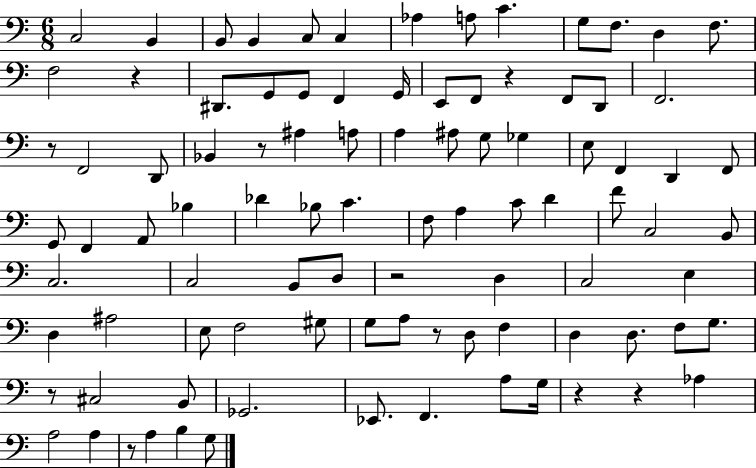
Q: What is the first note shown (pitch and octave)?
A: C3